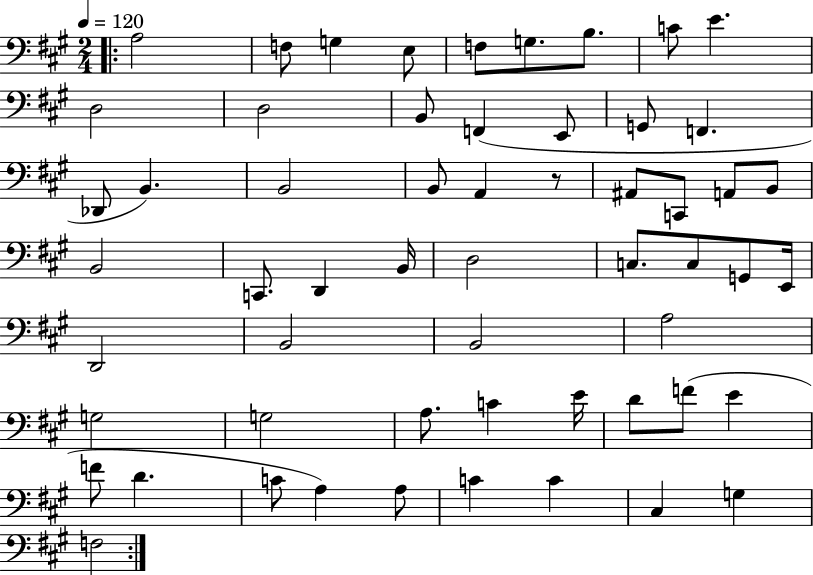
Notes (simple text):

A3/h F3/e G3/q E3/e F3/e G3/e. B3/e. C4/e E4/q. D3/h D3/h B2/e F2/q E2/e G2/e F2/q. Db2/e B2/q. B2/h B2/e A2/q R/e A#2/e C2/e A2/e B2/e B2/h C2/e. D2/q B2/s D3/h C3/e. C3/e G2/e E2/s D2/h B2/h B2/h A3/h G3/h G3/h A3/e. C4/q E4/s D4/e F4/e E4/q F4/e D4/q. C4/e A3/q A3/e C4/q C4/q C#3/q G3/q F3/h